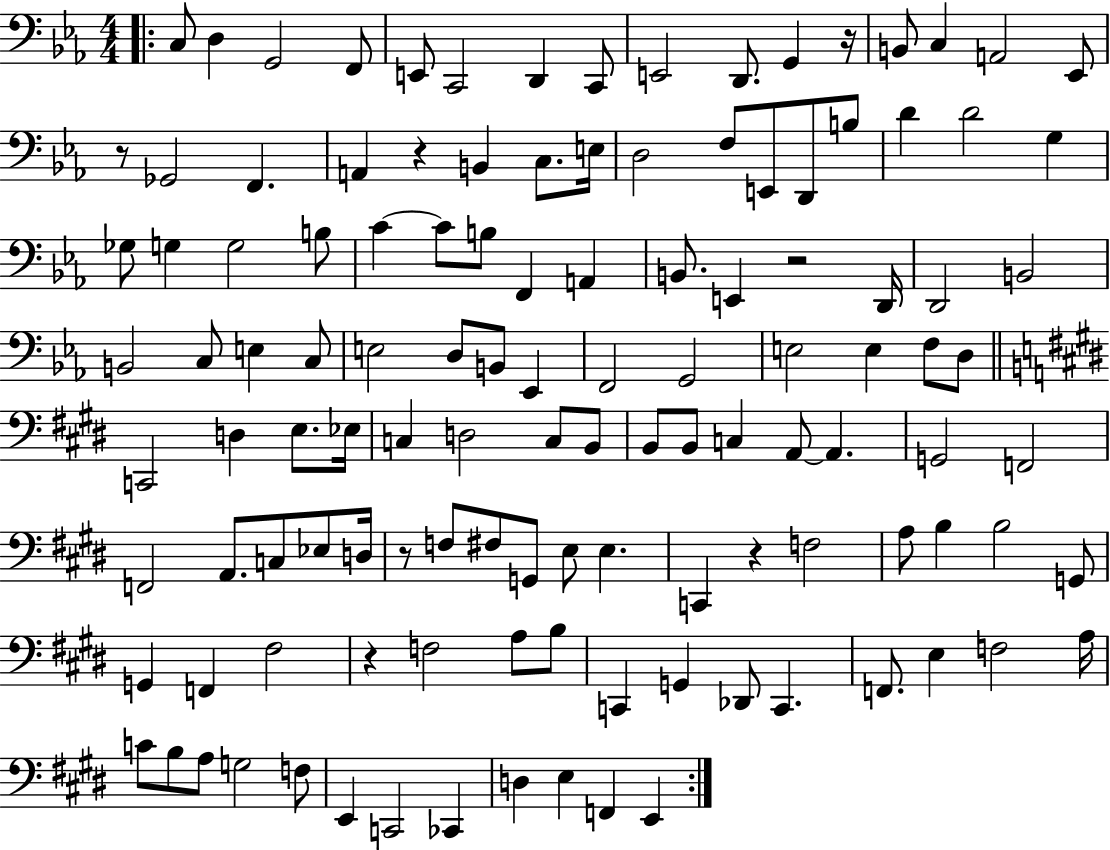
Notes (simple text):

C3/e D3/q G2/h F2/e E2/e C2/h D2/q C2/e E2/h D2/e. G2/q R/s B2/e C3/q A2/h Eb2/e R/e Gb2/h F2/q. A2/q R/q B2/q C3/e. E3/s D3/h F3/e E2/e D2/e B3/e D4/q D4/h G3/q Gb3/e G3/q G3/h B3/e C4/q C4/e B3/e F2/q A2/q B2/e. E2/q R/h D2/s D2/h B2/h B2/h C3/e E3/q C3/e E3/h D3/e B2/e Eb2/q F2/h G2/h E3/h E3/q F3/e D3/e C2/h D3/q E3/e. Eb3/s C3/q D3/h C3/e B2/e B2/e B2/e C3/q A2/e A2/q. G2/h F2/h F2/h A2/e. C3/e Eb3/e D3/s R/e F3/e F#3/e G2/e E3/e E3/q. C2/q R/q F3/h A3/e B3/q B3/h G2/e G2/q F2/q F#3/h R/q F3/h A3/e B3/e C2/q G2/q Db2/e C2/q. F2/e. E3/q F3/h A3/s C4/e B3/e A3/e G3/h F3/e E2/q C2/h Cb2/q D3/q E3/q F2/q E2/q